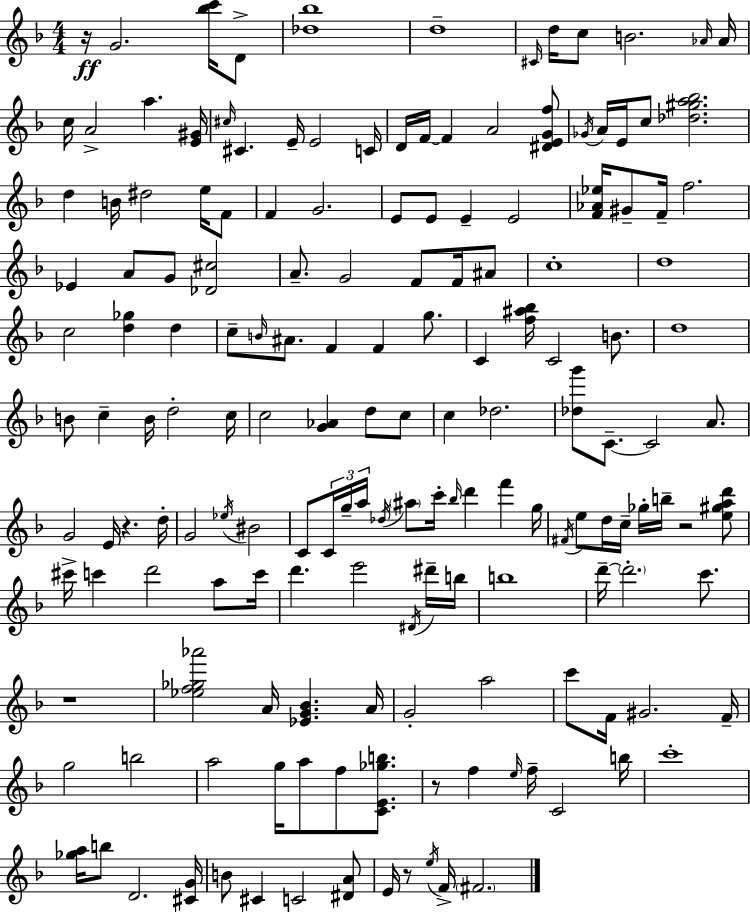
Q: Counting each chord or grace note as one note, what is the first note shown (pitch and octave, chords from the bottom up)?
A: G4